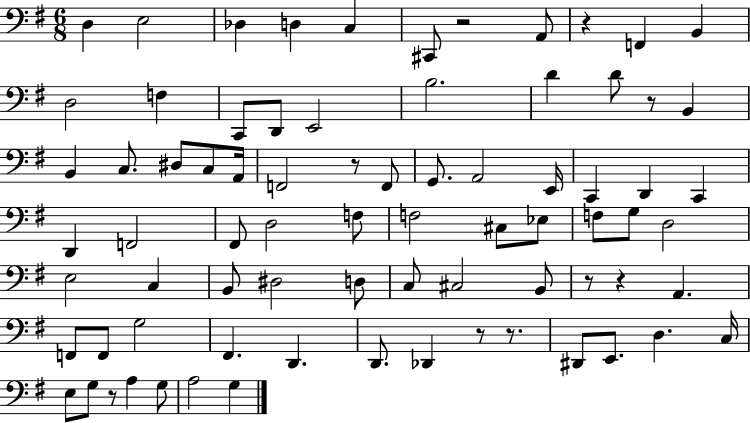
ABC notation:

X:1
T:
M:6/8
L:1/8
K:G clef=bass
D,2 E,4 | _D,2 =D,2 C,2 | ^C,, z4 A,, | z2 =F,,2 B,,2 |
D,4 =F,2 | C,, D,, E,,4 | B,6 | D2 D z B,,2 |
B,,2 C,3/2 ^D, C, A,,/2 | =F,,4 z =F,, | G,,3/2 A,,4 E,,/2 | C,,2 D,,2 C,,2 |
D,,2 =F,,4 | F,, D,4 =F, | =F,4 ^C, _E, | =F, G, D,4 |
E,4 C,2 | B,, ^D,4 =D, | C, ^C,4 B,, | z z2 A,,3 |
=F,, =F,, G,4 | F,,3 D,,3 | D,,3/2 _D,,2 z z3/2 | ^D,, E,,3/2 =D,3 C,/2 |
E, G, z A,2 G, | A,4 G,2 |]